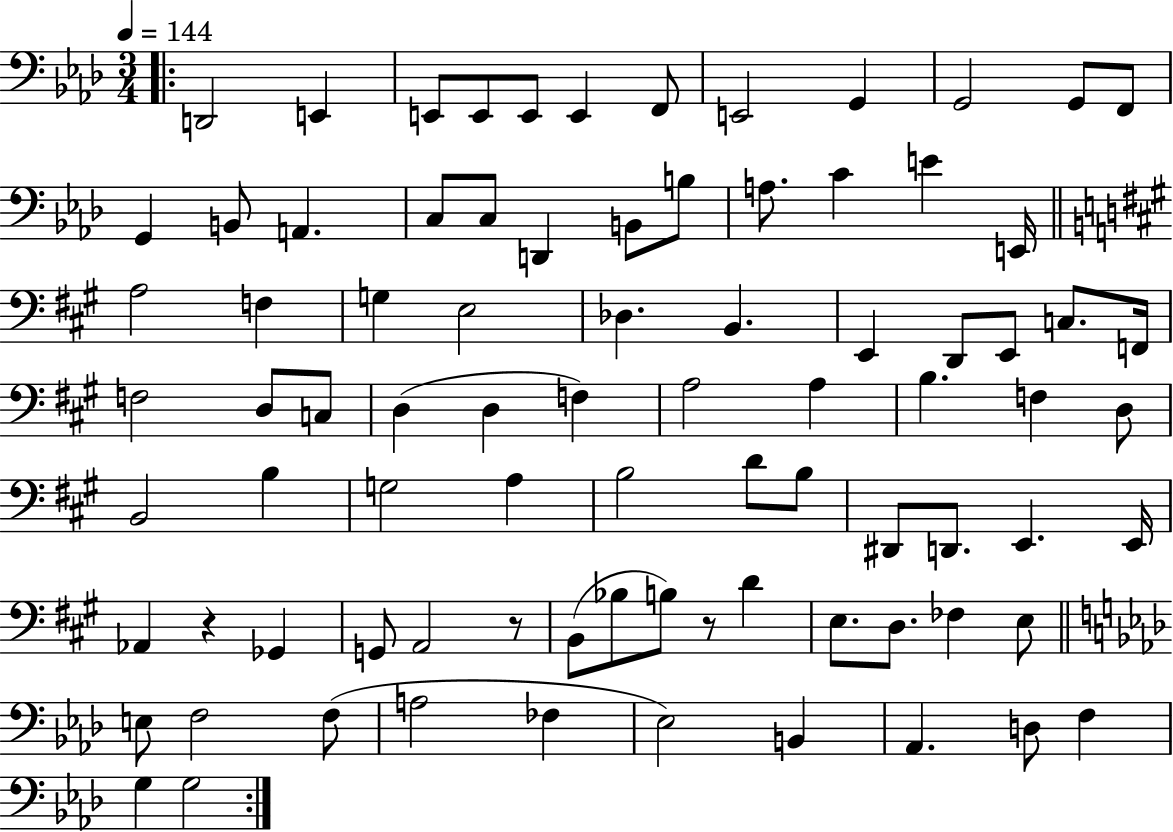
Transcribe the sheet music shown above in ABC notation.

X:1
T:
M:3/4
L:1/8
Q:1/4=144
K:Ab clef=bass
|: =D,,4 =E,,2 | =E,, =E,, =E,, =E,,2 F,, | =E,,4 G,,2 | G,,4 G,, F,, |
G,,2 =B,, =A,,3 | C, C, =D,,2 =B,, =B, | =A,3/2 C2 =E2 =E,,/2 ||
K:A clef=bass
A,4 =F,2 | =G,2 E,4 | _D,3 B,,3 | E,,2 D,, E,, =C,3/2 =F,,/2 |
=F,4 D, =C, | (D,2 D,2 =F,2) | A,4 A,2 | B,3 =F,2 D, |
B,,4 B,2 | =G,4 A,2 | B,4 D B, | ^D,, =D,,3/2 E,,3 E,,/2 |
_A,,2 z2 _G,,2 | =G,, A,,4 z | (B,, _B, =B,) z D2 | E,3/2 D,3/2 _F,2 E, ||
K:Ab clef=bass
=E, F,4 (F, | =A,4 _F,2 | E,4) =B,,2 | A,,3 =D, F,2 |
G,2 G,4 :|